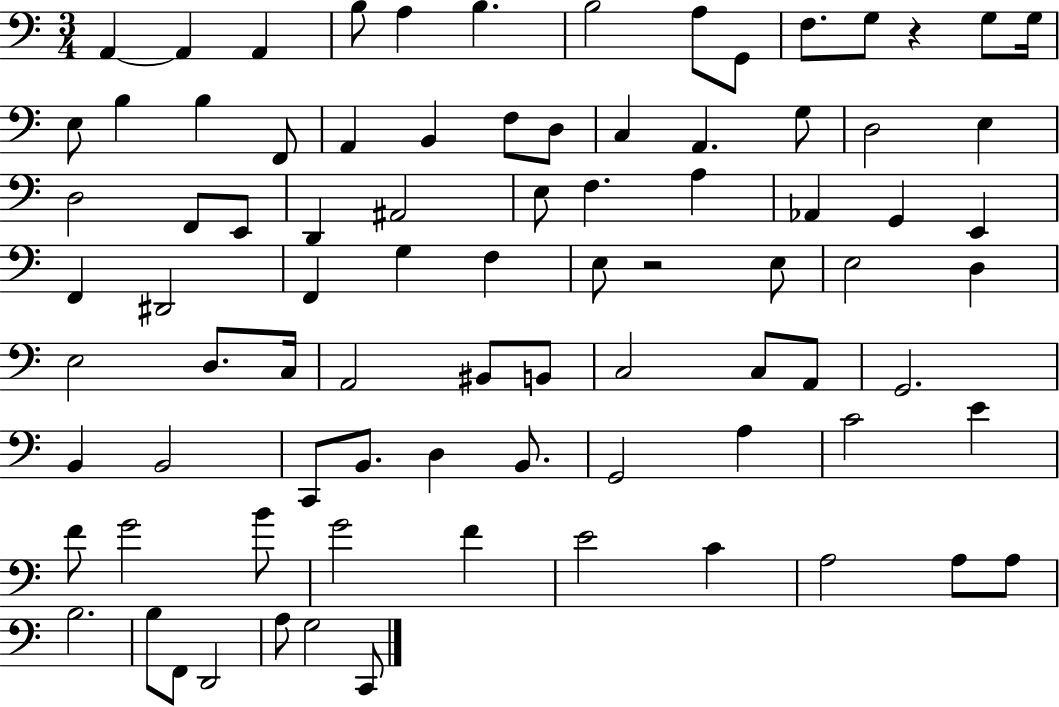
{
  \clef bass
  \numericTimeSignature
  \time 3/4
  \key c \major
  a,4~ a,4 a,4 | b8 a4 b4. | b2 a8 g,8 | f8. g8 r4 g8 g16 | \break e8 b4 b4 f,8 | a,4 b,4 f8 d8 | c4 a,4. g8 | d2 e4 | \break d2 f,8 e,8 | d,4 ais,2 | e8 f4. a4 | aes,4 g,4 e,4 | \break f,4 dis,2 | f,4 g4 f4 | e8 r2 e8 | e2 d4 | \break e2 d8. c16 | a,2 bis,8 b,8 | c2 c8 a,8 | g,2. | \break b,4 b,2 | c,8 b,8. d4 b,8. | g,2 a4 | c'2 e'4 | \break f'8 g'2 b'8 | g'2 f'4 | e'2 c'4 | a2 a8 a8 | \break b2. | b8 f,8 d,2 | a8 g2 c,8 | \bar "|."
}